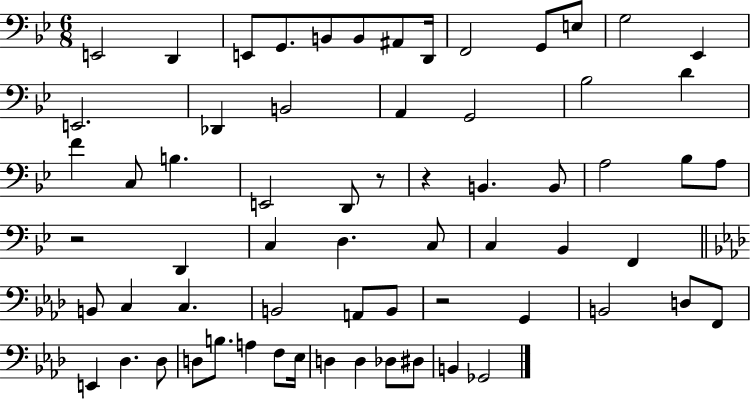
{
  \clef bass
  \numericTimeSignature
  \time 6/8
  \key bes \major
  e,2 d,4 | e,8 g,8. b,8 b,8 ais,8 d,16 | f,2 g,8 e8 | g2 ees,4 | \break e,2. | des,4 b,2 | a,4 g,2 | bes2 d'4 | \break f'4 c8 b4. | e,2 d,8 r8 | r4 b,4. b,8 | a2 bes8 a8 | \break r2 d,4 | c4 d4. c8 | c4 bes,4 f,4 | \bar "||" \break \key aes \major b,8 c4 c4. | b,2 a,8 b,8 | r2 g,4 | b,2 d8 f,8 | \break e,4 des4. des8 | d8 b8. a4 f8 ees16 | d4 d4 des8 dis8 | b,4 ges,2 | \break \bar "|."
}